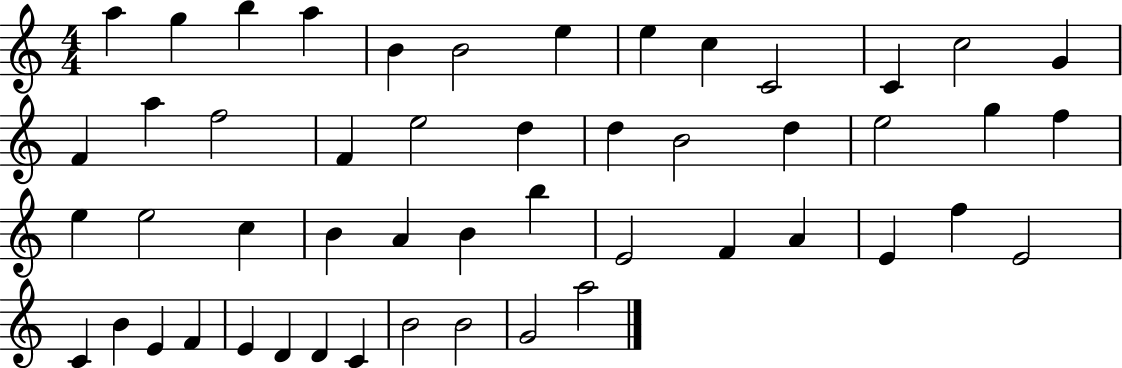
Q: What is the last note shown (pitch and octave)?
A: A5